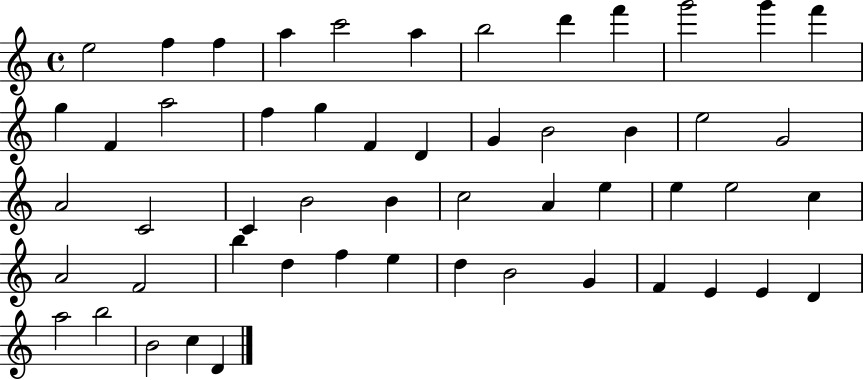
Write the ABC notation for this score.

X:1
T:
M:C
L:1/8
K:C
e4 f2 f2 | a2 c'4 a2 | b4 d'2 f'2 | g'4 g'2 f'2 |
g2 F2 a4 | f2 g2 F2 D2 | G2 B4 B2 | e4 G4 |
A4 C4 | C2 B4 B2 | c4 A2 e2 | e2 e4 c2 |
A4 F4 | b2 d2 f2 e2 | d2 B4 G2 | F2 E2 E2 D2 |
a4 b4 | B4 c2 D2 |]